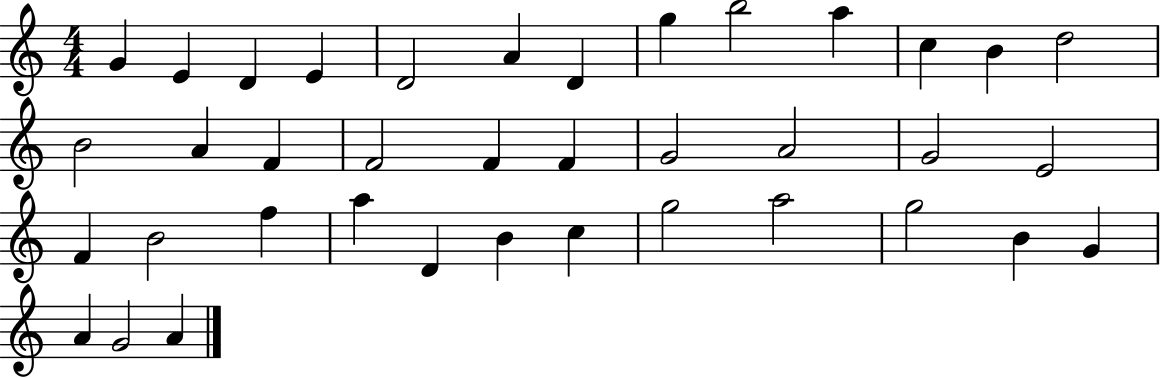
{
  \clef treble
  \numericTimeSignature
  \time 4/4
  \key c \major
  g'4 e'4 d'4 e'4 | d'2 a'4 d'4 | g''4 b''2 a''4 | c''4 b'4 d''2 | \break b'2 a'4 f'4 | f'2 f'4 f'4 | g'2 a'2 | g'2 e'2 | \break f'4 b'2 f''4 | a''4 d'4 b'4 c''4 | g''2 a''2 | g''2 b'4 g'4 | \break a'4 g'2 a'4 | \bar "|."
}